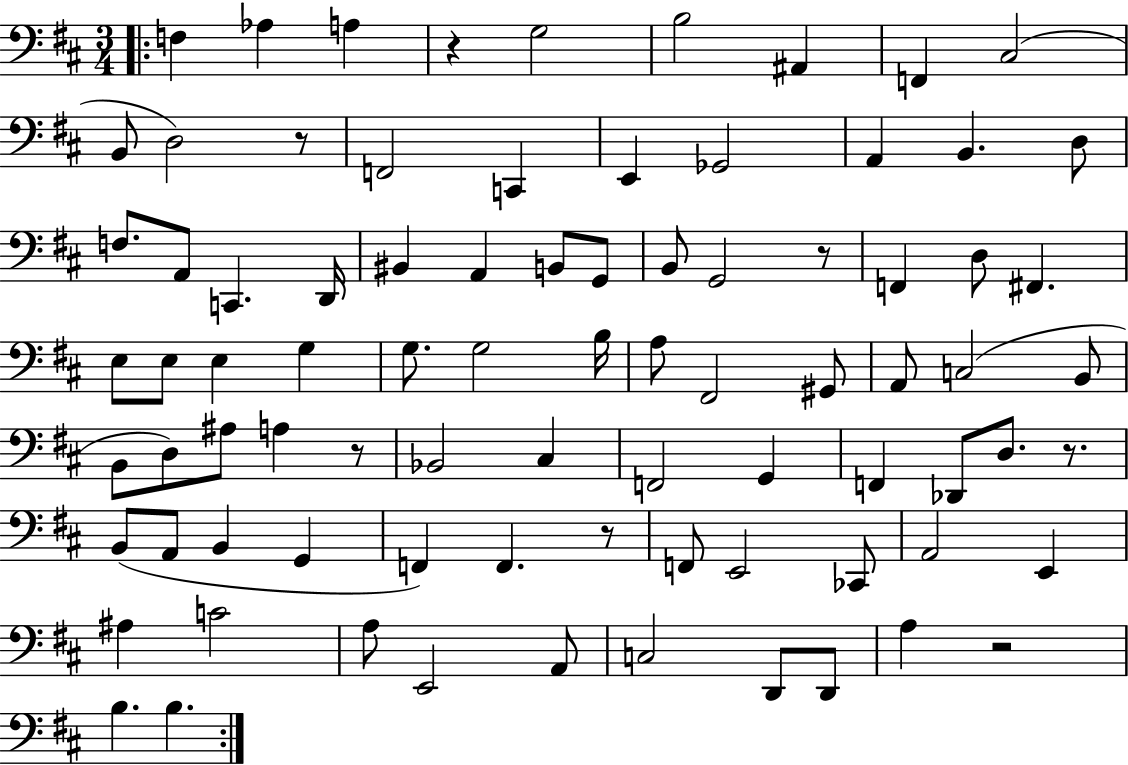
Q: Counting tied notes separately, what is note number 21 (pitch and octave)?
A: D2